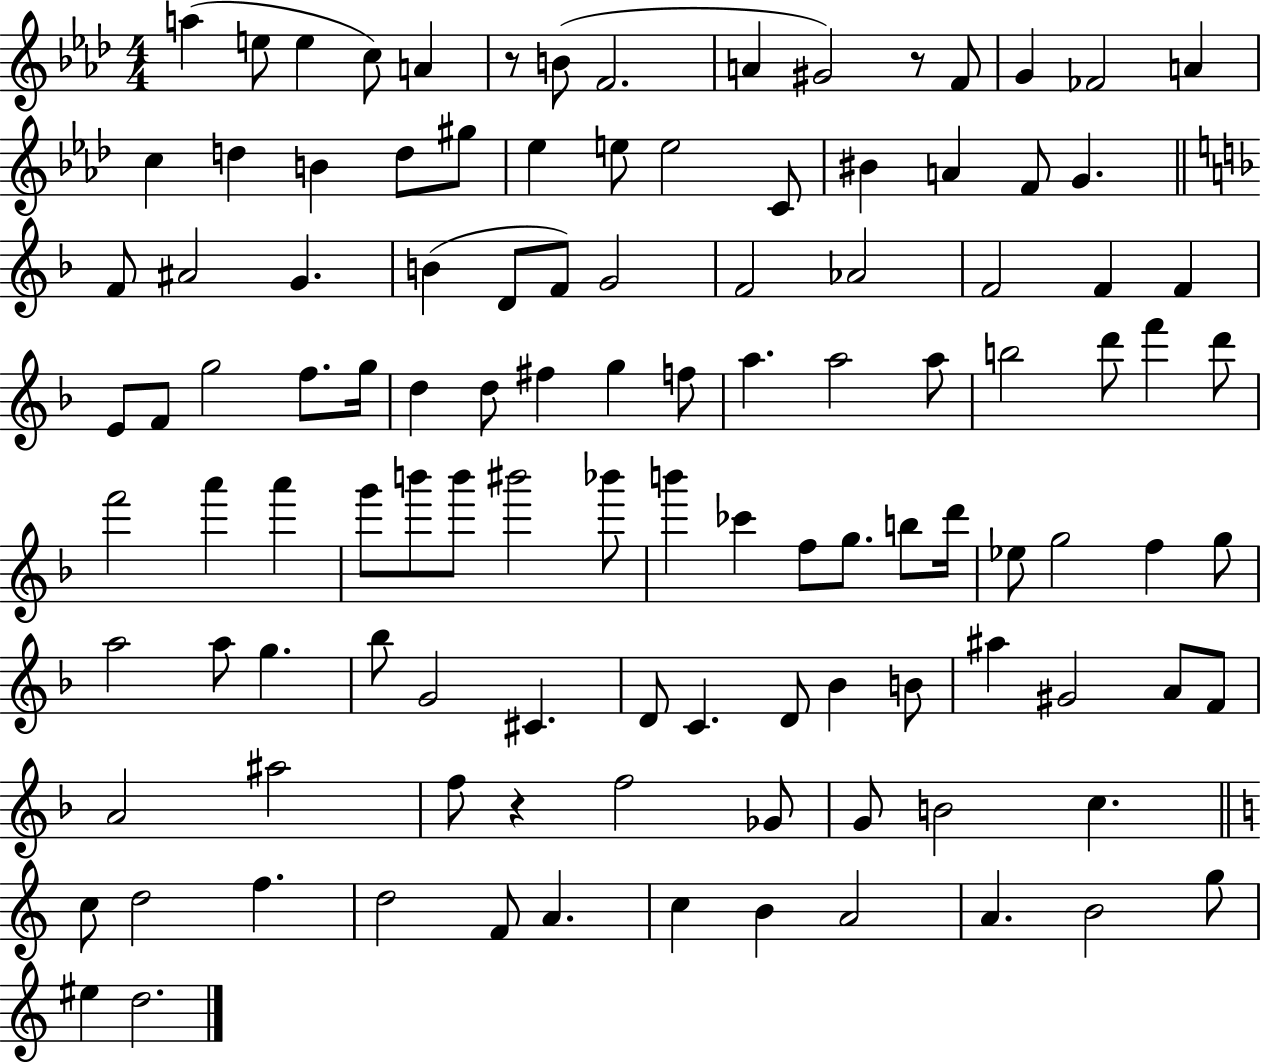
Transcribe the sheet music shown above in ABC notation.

X:1
T:
M:4/4
L:1/8
K:Ab
(=a2 =e =e2 c) =A2 | z (=B F6 | =A2 ^G4) z F | G2 _F4 =A2 |
c2 =d2 =B2 =d ^g | e2 =e =e4 C | ^B2 =A2 F G3 ||
K:Dm
F ^A4 G3 | (=B2 D F) G4 | F4 _A4 | F4 F2 F2 |
E F g4 f3/2 g/2 | d2 d ^f2 g2 =f | a3 a4 a | =b4 d' f'2 d' |
f'4 a'2 a'2 | g' =b' =b' ^b'4 _b' | =b'2 _c'2 f g3/2 =b d'/2 | _e g4 f2 g |
a4 a g3 | b G4 ^C3 | D C3 D B2 =B | ^a2 ^G4 =A F |
A4 ^a4 | f z2 f4 _G | G =B4 c3 ||
K:C
c d4 f3 | d4 F A3 | c2 B2 A4 | A3 B4 g |
^e2 d6 |]